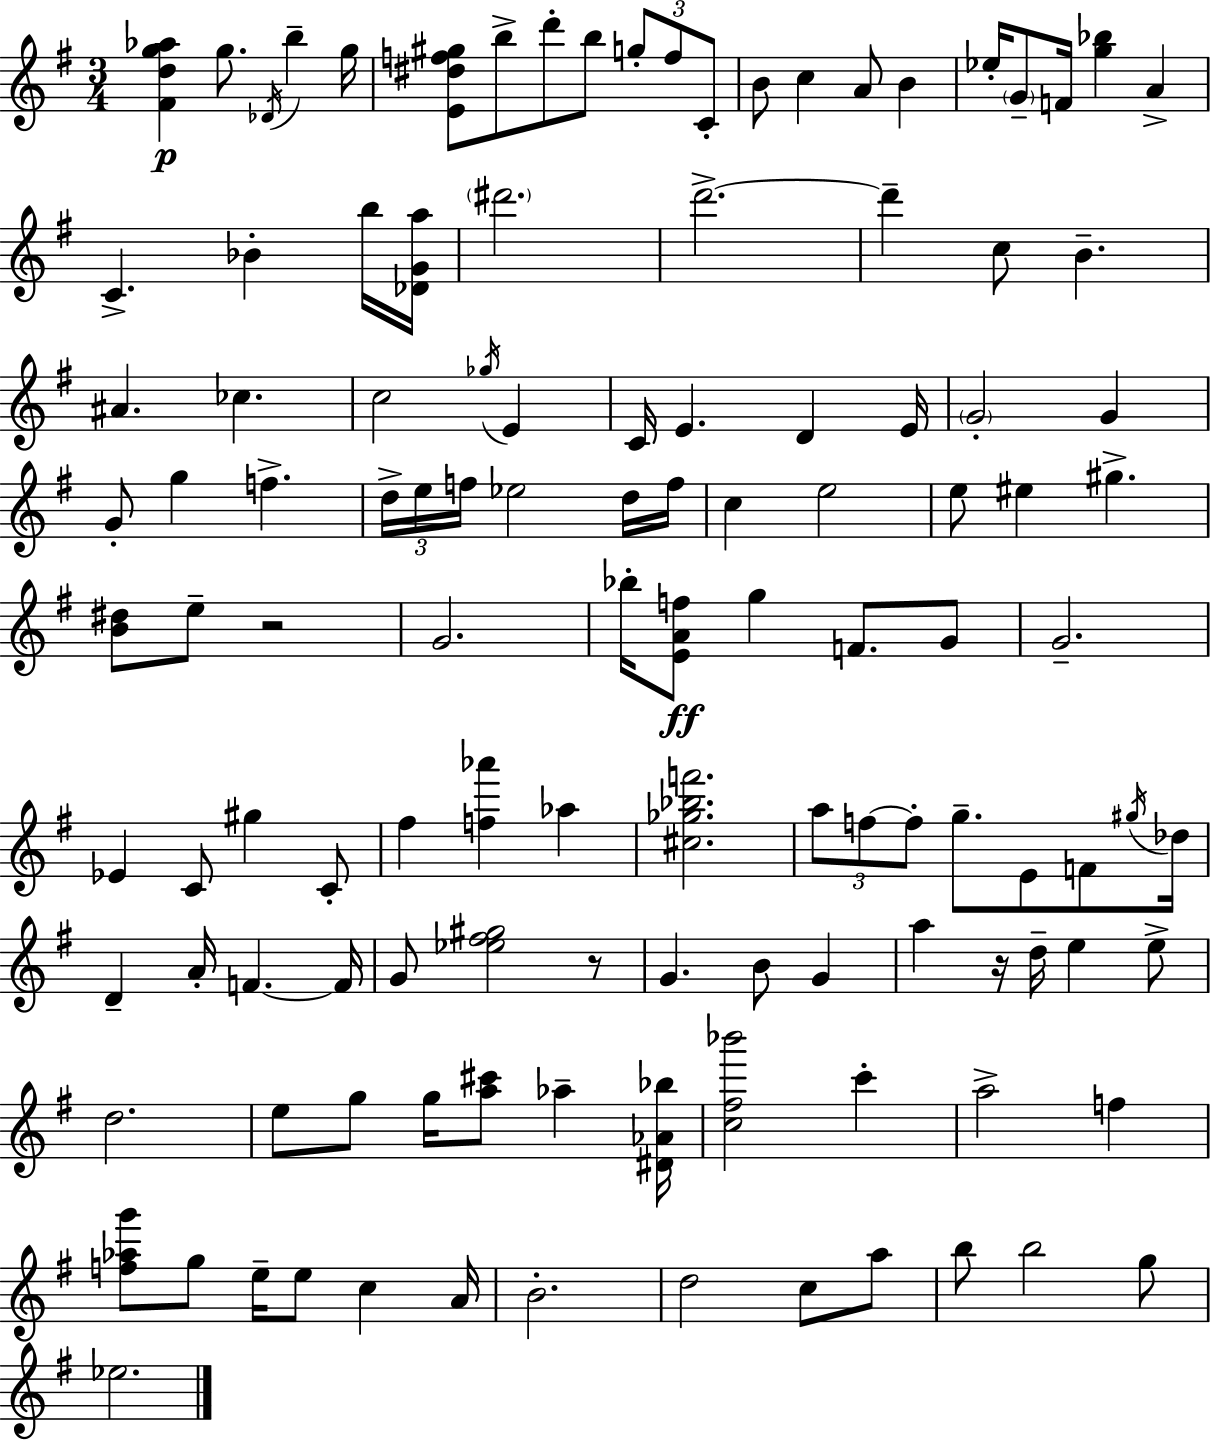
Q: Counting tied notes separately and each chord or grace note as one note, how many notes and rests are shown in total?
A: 121